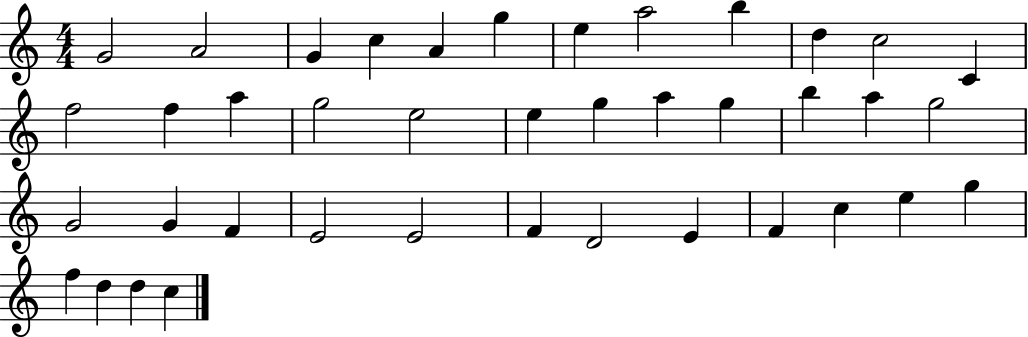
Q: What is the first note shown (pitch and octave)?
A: G4